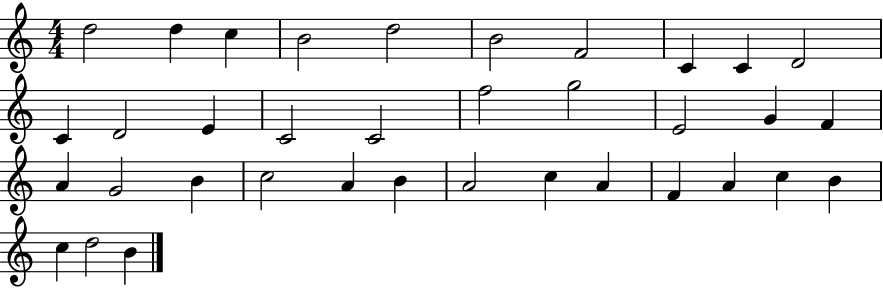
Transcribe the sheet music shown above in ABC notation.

X:1
T:
M:4/4
L:1/8
K:C
d4 d2 c2 | B4 d4 | B4 F4 | C2 C2 D4 |
C2 D4 E2 | C4 C4 | f4 g4 | E4 G2 F2 |
A2 G4 B2 | c4 A2 B2 | A4 c2 A2 | F2 A2 c2 B2 |
c2 d4 B2 |]